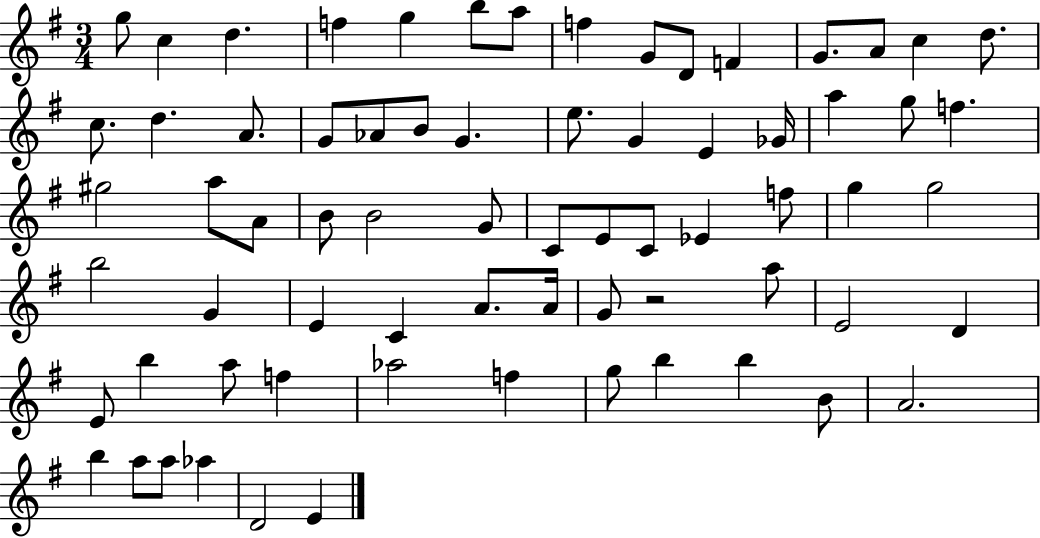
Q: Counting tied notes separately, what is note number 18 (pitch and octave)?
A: A4